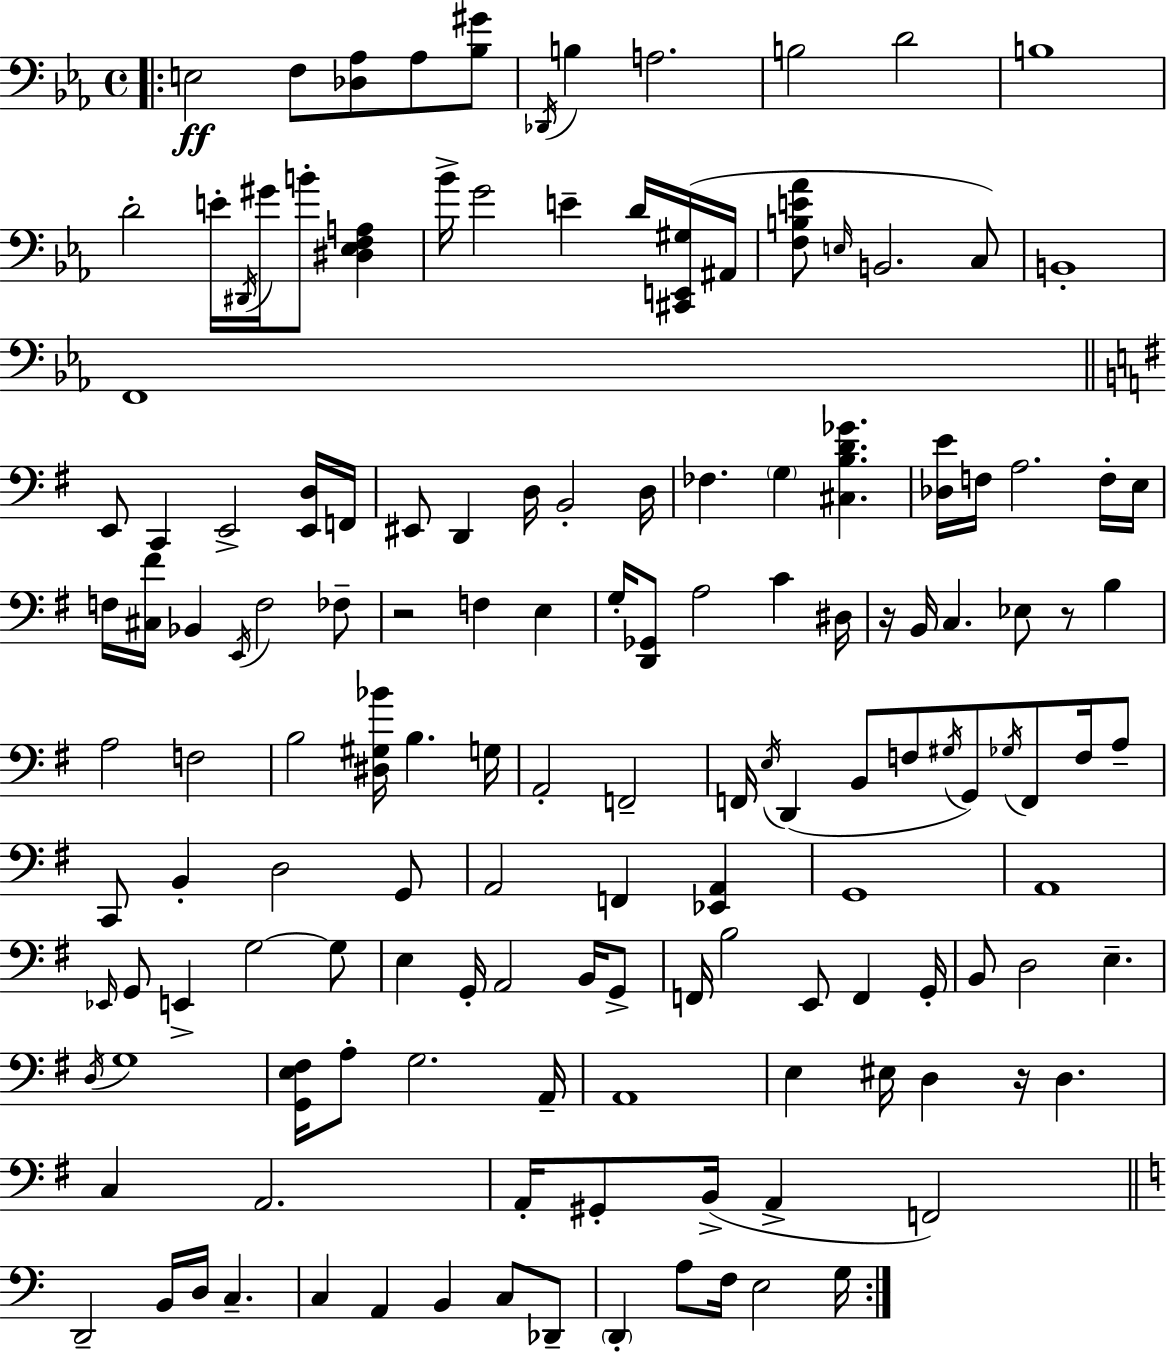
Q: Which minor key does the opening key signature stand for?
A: C minor